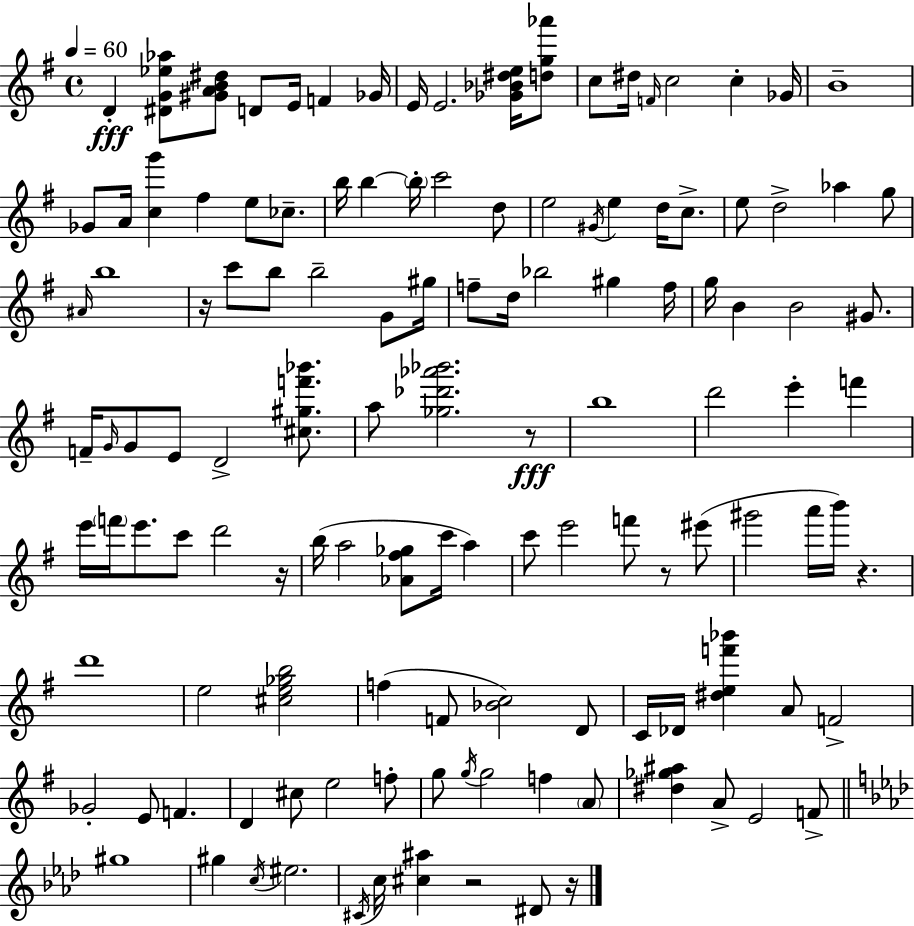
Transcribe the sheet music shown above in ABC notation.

X:1
T:
M:C
L:1/8
Q:1/4=60
K:Em
!fff!.D2 [^DG_e_a] [^G=AB^d] =D =E/2 =F2 _G/2 | E/2 E6 [_G_B^de]/2 [=d=g_a'] | c ^d/2 {=F/2} c4 .c2 _G/2 | !tenuto!B8 |
_G A/2 [c=g']2 f2 e !tenuto!_c3/2 | b/2 b2- .b/2 c'4 d | e4 {/^G/2} e2 d/2 !accent!c3/2 | e !accent!d4 _a2 g |
{^A/2} b8 | z/2 c' b !tenuto!b4 G ^g/2 | !tenuto!=f d/2 _b4 ^g2 =f/2 | g/2 B2 B4 ^G3/2 |
!tenuto!=F/2 {G/2} G E !accent!D4 [^c^g=f'_b']3/2 | a [_g_d'_a'_b']6 !fff!z | b8 | d'4 .e'2 =f'2 |
e'/2 =f'/2 e'3/2 c' d'4 z/2 | (b/2 a4 [_Af_g] c'/2 =a2) | c' e'4 =f' z (^e' | ^g'4 a'/2 b'/2) z3 |
d'8 | e4 [^ce_gb]4 | (=f2 =F [_Bc]4) D | C/2 _D/2 [^de=f'_b']2 A !accent!=F4 |
._G4 E =F3 | D2 ^c e4 .=f | g {/g/2} g4 =f2 A | [^d_g^a]2 !accent!=A E4 !accent!=F ||
K:Fm
^g8 | ^g2 {/c/2} ^e6 | {/^C/2} =c/2 [^c^a]2 z4 ^D z/2 |]